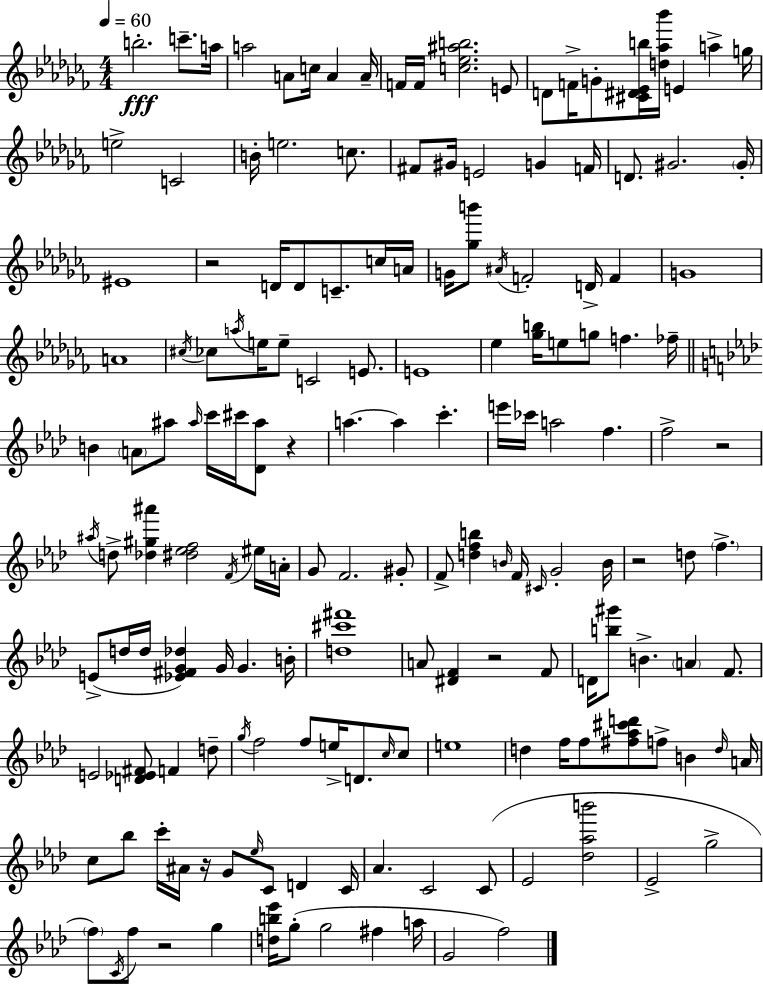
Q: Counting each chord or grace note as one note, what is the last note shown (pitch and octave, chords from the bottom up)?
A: F5